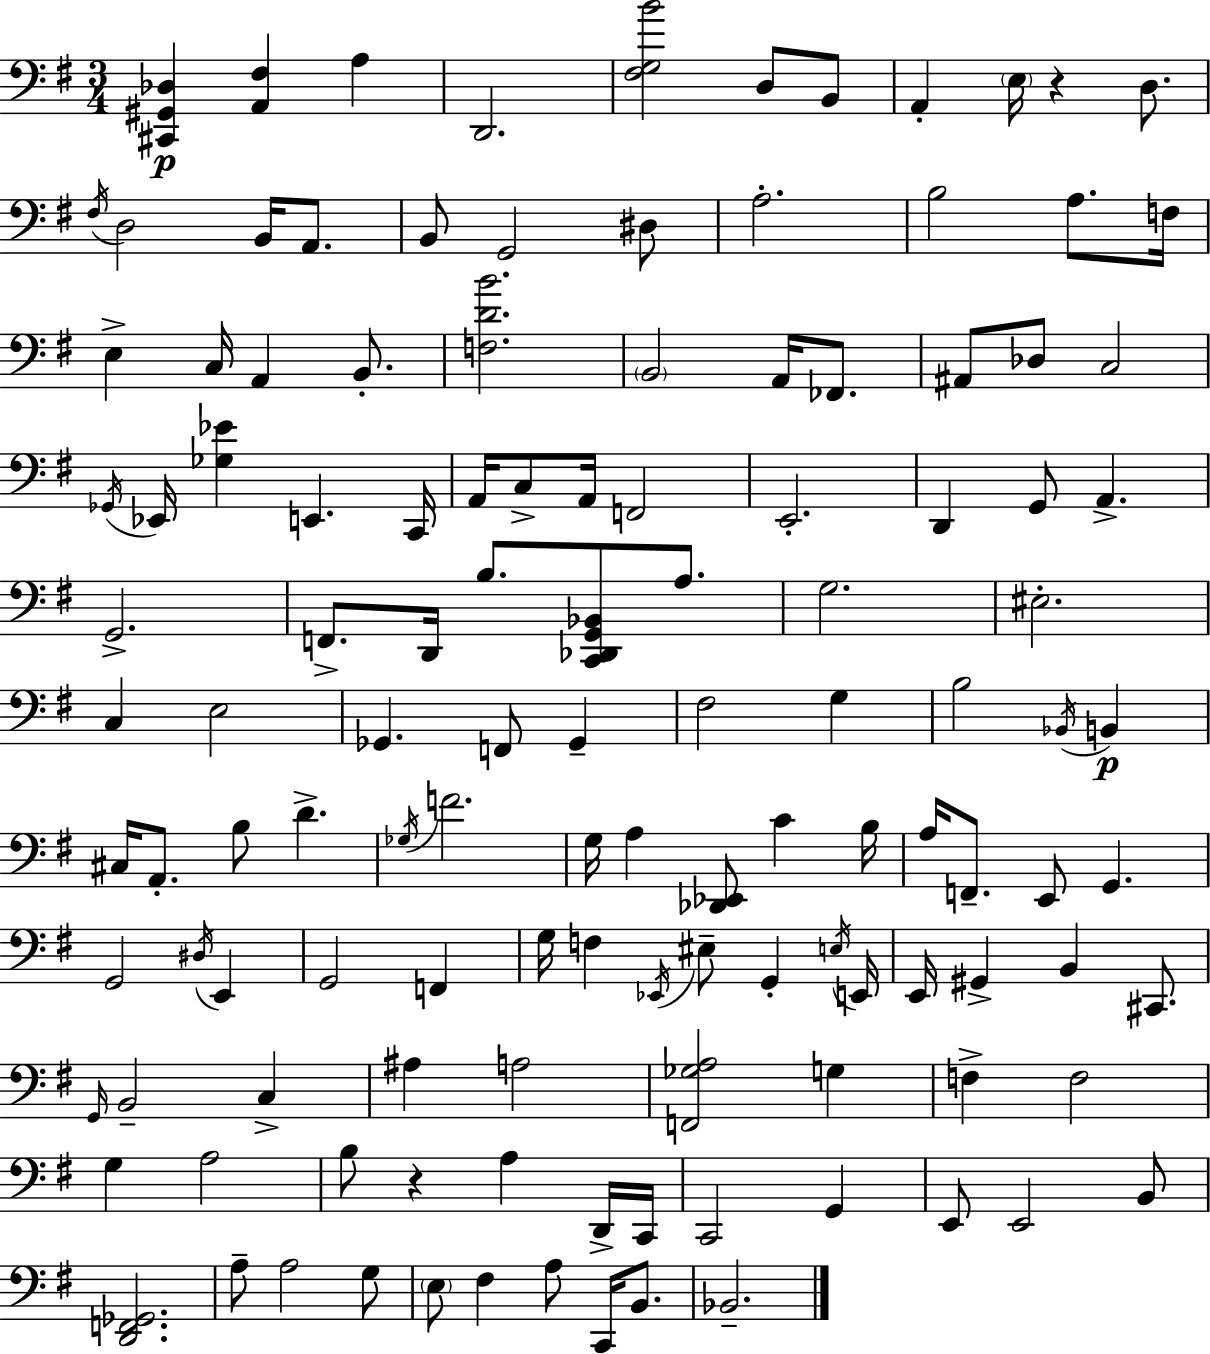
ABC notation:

X:1
T:
M:3/4
L:1/8
K:Em clef=bass
!p![^C,,^G,,_D,]2 [A,,F,]2 A,2 | D,,6 | [F,G,B]4 D, B,, | .A,,2 E,/2 z2 D,3/2 |
{/F,/2} D,4 B,,/2 A,,3/2 | B,, G,,4 ^D, | .A,6 | B,4 A,3/2 =F,/2 |
!accent!E,2 C,/2 A,,2 .B,,3/2 | [=F,DB]6 | B,,4 A,,/2 _F,,3/2 | ^A,, _D, C,4 |
{/_G,,/2} _E,,/2 [_G,_E]2 =E,,3 C,,/2 | A,,/2 !accent!C, A,,/2 =F,,4 | .E,,6 | D,,2 G,, !accent!A,,3 |
!accent!G,,6 | !accent!=F,,3/2 D,,/2 B,3/2 [C,,_D,,G,,_B,,] A,3/2 | G,6 | .^E,6 |
C,2 E,4 | _G,,3 =F,, !tenuto!_G,,2 | F,4 G,2 | B,4 {/_B,,/2} !p!=B,,2 |
^C,/2 .A,,3/2 B, !accent!D3 | {/_G,/2} =F6 | G,/2 A,2 [_D,,_E,,] C2 B,/2 | A,/2 !tenuto!=F,,3/2 E,, G,,3 |
G,,4 {/^D,/2} E,,2 | G,,4 =F,,2 | G,/2 =F,2 {/_E,,/2} !tenuto!^E, .G,,2 {/=E,/2} =E,,/2 | E,,/2 !accent!^G,,2 B,,2 ^C,,3/2 |
{G,,/2} !tenuto!B,,4 !accent!C,2 | ^A,2 =A,4 | [=F,,_G,A,]4 =G,2 | !accent!=F,2 =F,4 |
G,2 A,4 | B, z2 A,2 !accent!D,,/2 C,,/2 | C,,4 G,,2 | E,, E,,4 B,, |
[D,,=F,,_G,,]6 | !tenuto!A, A,4 G, | E, F,2 A, C,,/2 B,,3/2 | !tenuto!_B,,6 |]